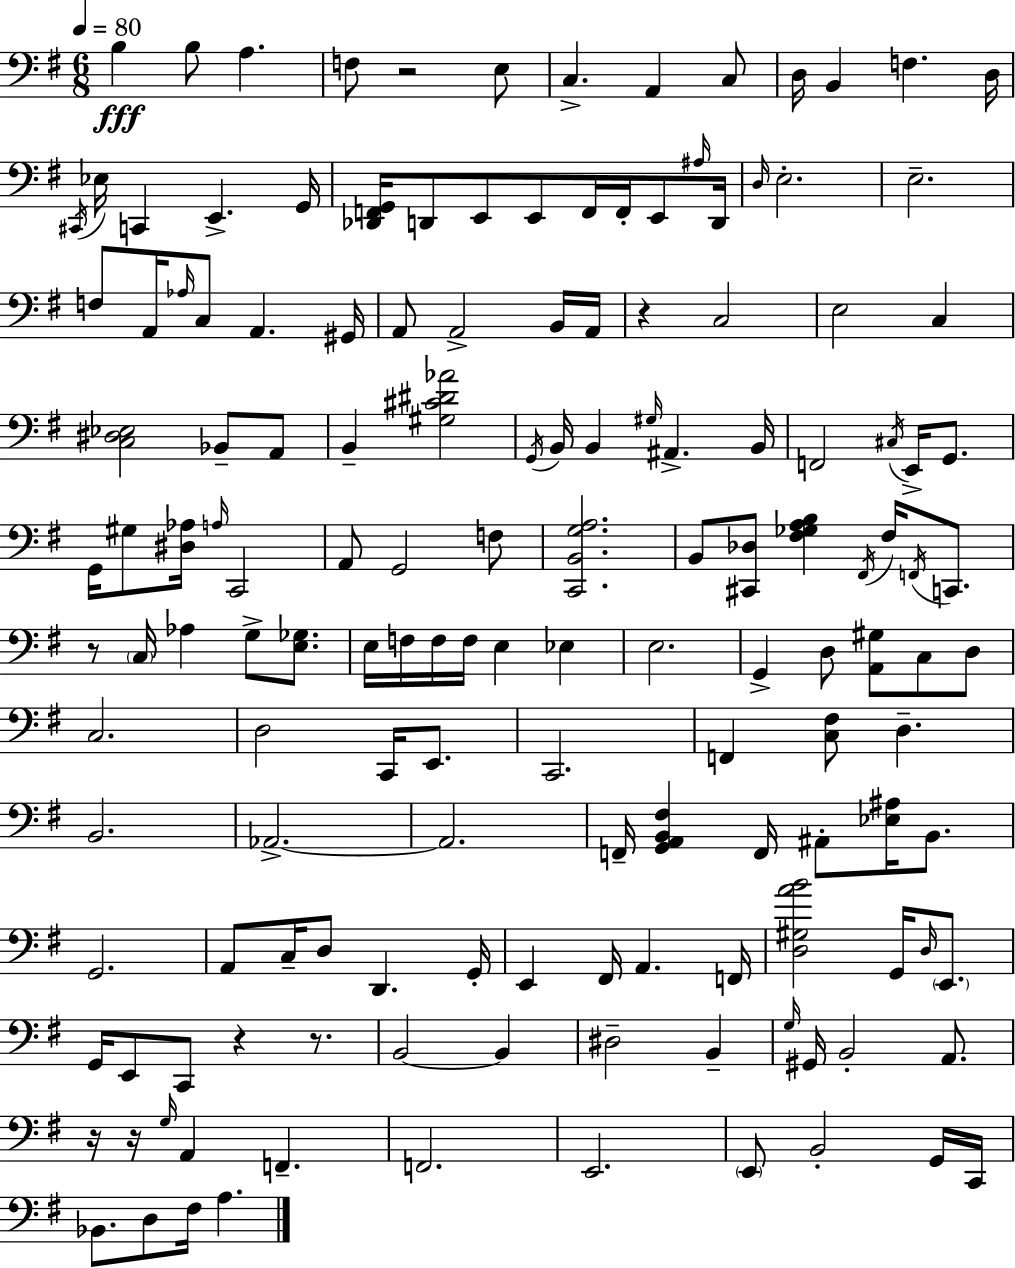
{
  \clef bass
  \numericTimeSignature
  \time 6/8
  \key e \minor
  \tempo 4 = 80
  b4\fff b8 a4. | f8 r2 e8 | c4.-> a,4 c8 | d16 b,4 f4. d16 | \break \acciaccatura { cis,16 } ees16 c,4 e,4.-> g,16 | <des, f, g,>16 d,8 e,8 e,8 f,16 f,16-. e,8 \grace { ais16 } d,16 | \grace { d16 } e2.-. | e2.-- | \break f8 a,16 \grace { aes16 } c8 a,4. gis,16 | a,8 a,2-> b,16 a,16 | r4 c2 | e2 c4 | \break <c dis ees>2 bes,8-- a,8 | b,4-- <gis cis' dis' aes'>2 | \acciaccatura { g,16 } b,16 b,4 \grace { gis16 } ais,4.-> b,16 | f,2 \acciaccatura { cis16 } e,16-> g,8. | \break g,16 gis8 <dis aes>16 \grace { a16 } c,2 | a,8 g,2 f8 | <c, b, g a>2. | b,8 <cis, des>8 <fis ges a b>4 \acciaccatura { fis,16 } fis16 \acciaccatura { f,16 } c,8. | \break r8 \parenthesize c16 aes4 g8-> <e ges>8. | e16 f16 f16 f16 e4 ees4 | e2. | g,4-> d8 <a, gis>8 c8 d8 | \break c2. | d2 c,16 e,8. | c,2. | f,4 <c fis>8 d4.-- | \break b,2. | aes,2.->~ | aes,2. | f,16-- <g, a, b, fis>4 f,16 ais,8-. <ees ais>16 b,8. | \break g,2. | a,8 c16-- d8 d,4. g,16-. | e,4 fis,16 a,4. f,16 | <d gis a' b'>2 g,16 \grace { d16 } \parenthesize e,8. | \break g,16 e,8 c,8 r4 r8. | b,2~ b,4 | dis2-- b,4-- | \grace { g16 } gis,16 b,2-. a,8. | \break r16 r16 \grace { g16 } a,4 f,4.-- | f,2. | e,2. | \parenthesize e,8 b,2-. g,16 c,16 | \break bes,8. d8 fis16 a4. | \bar "|."
}